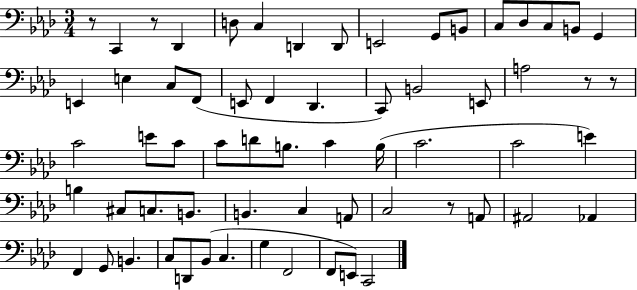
{
  \clef bass
  \numericTimeSignature
  \time 3/4
  \key aes \major
  r8 c,4 r8 des,4 | d8 c4 d,4 d,8 | e,2 g,8 b,8 | c8 des8 c8 b,8 g,4 | \break e,4 e4 c8 f,8( | e,8 f,4 des,4. | c,8) b,2 e,8 | a2 r8 r8 | \break c'2 e'8 c'8 | c'8 d'8 b8. c'4 b16( | c'2. | c'2 e'4) | \break b4 cis8 c8. b,8. | b,4. c4 a,8 | c2 r8 a,8 | ais,2 aes,4 | \break f,4 g,8 b,4. | c8 d,8 bes,8( c4. | g4 f,2 | f,8 e,8) c,2 | \break \bar "|."
}